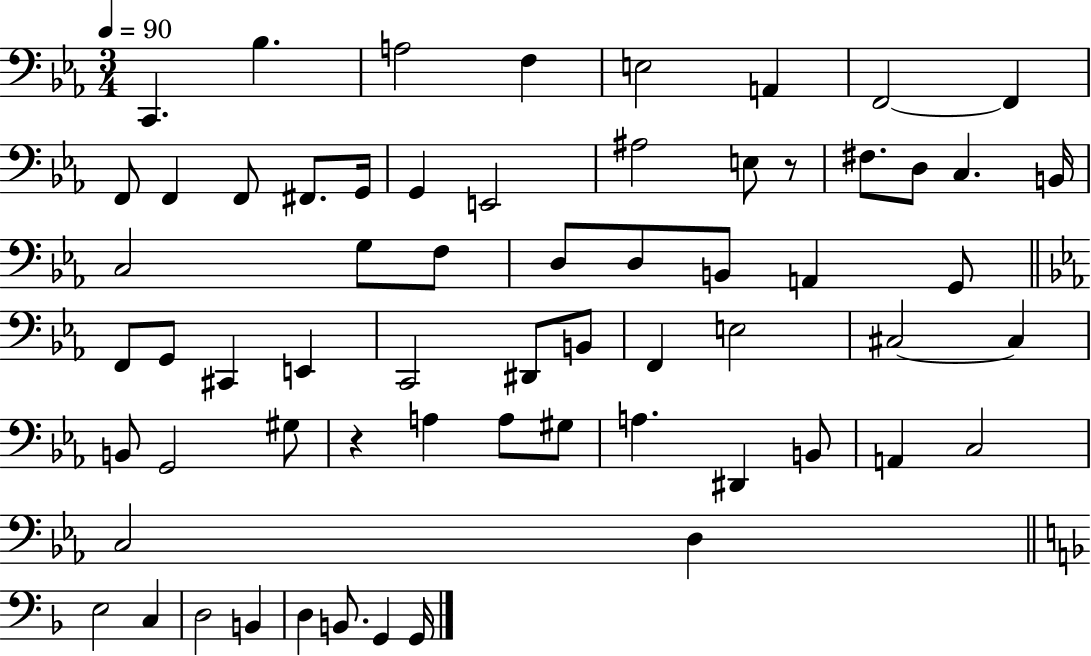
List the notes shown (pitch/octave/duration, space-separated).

C2/q. Bb3/q. A3/h F3/q E3/h A2/q F2/h F2/q F2/e F2/q F2/e F#2/e. G2/s G2/q E2/h A#3/h E3/e R/e F#3/e. D3/e C3/q. B2/s C3/h G3/e F3/e D3/e D3/e B2/e A2/q G2/e F2/e G2/e C#2/q E2/q C2/h D#2/e B2/e F2/q E3/h C#3/h C#3/q B2/e G2/h G#3/e R/q A3/q A3/e G#3/e A3/q. D#2/q B2/e A2/q C3/h C3/h D3/q E3/h C3/q D3/h B2/q D3/q B2/e. G2/q G2/s